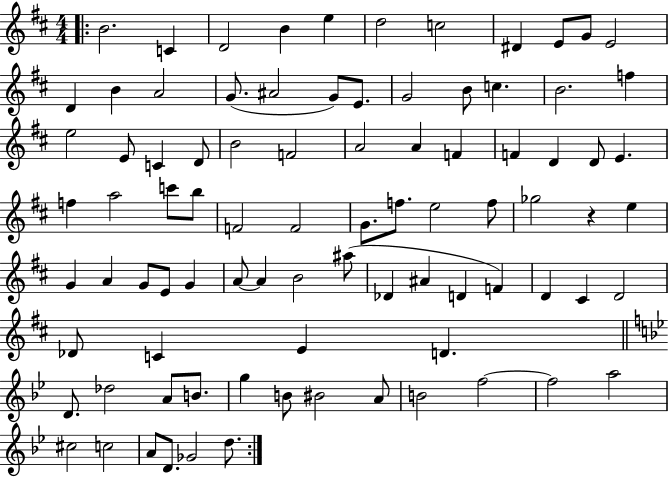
B4/h. C4/q D4/h B4/q E5/q D5/h C5/h D#4/q E4/e G4/e E4/h D4/q B4/q A4/h G4/e. A#4/h G4/e E4/e. G4/h B4/e C5/q. B4/h. F5/q E5/h E4/e C4/q D4/e B4/h F4/h A4/h A4/q F4/q F4/q D4/q D4/e E4/q. F5/q A5/h C6/e B5/e F4/h F4/h G4/e. F5/e. E5/h F5/e Gb5/h R/q E5/q G4/q A4/q G4/e E4/e G4/q A4/e A4/q B4/h A#5/e Db4/q A#4/q D4/q F4/q D4/q C#4/q D4/h Db4/e C4/q E4/q D4/q. D4/e. Db5/h A4/e B4/e. G5/q B4/e B#4/h A4/e B4/h F5/h F5/h A5/h C#5/h C5/h A4/e D4/e. Gb4/h D5/e.